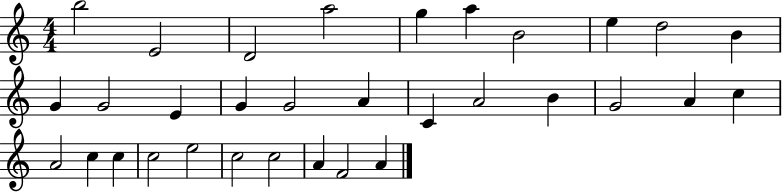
B5/h E4/h D4/h A5/h G5/q A5/q B4/h E5/q D5/h B4/q G4/q G4/h E4/q G4/q G4/h A4/q C4/q A4/h B4/q G4/h A4/q C5/q A4/h C5/q C5/q C5/h E5/h C5/h C5/h A4/q F4/h A4/q